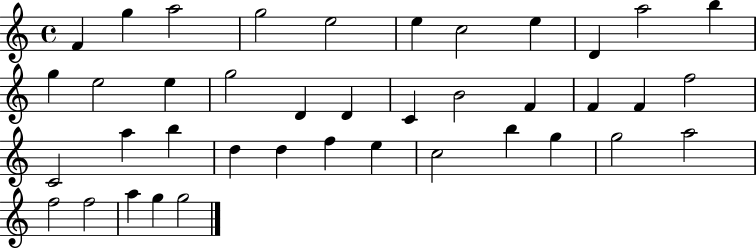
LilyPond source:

{
  \clef treble
  \time 4/4
  \defaultTimeSignature
  \key c \major
  f'4 g''4 a''2 | g''2 e''2 | e''4 c''2 e''4 | d'4 a''2 b''4 | \break g''4 e''2 e''4 | g''2 d'4 d'4 | c'4 b'2 f'4 | f'4 f'4 f''2 | \break c'2 a''4 b''4 | d''4 d''4 f''4 e''4 | c''2 b''4 g''4 | g''2 a''2 | \break f''2 f''2 | a''4 g''4 g''2 | \bar "|."
}